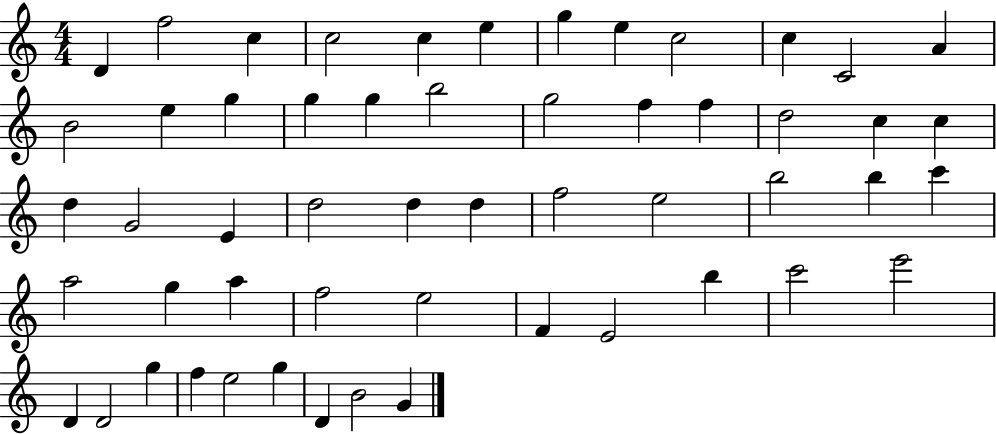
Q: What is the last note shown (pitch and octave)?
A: G4